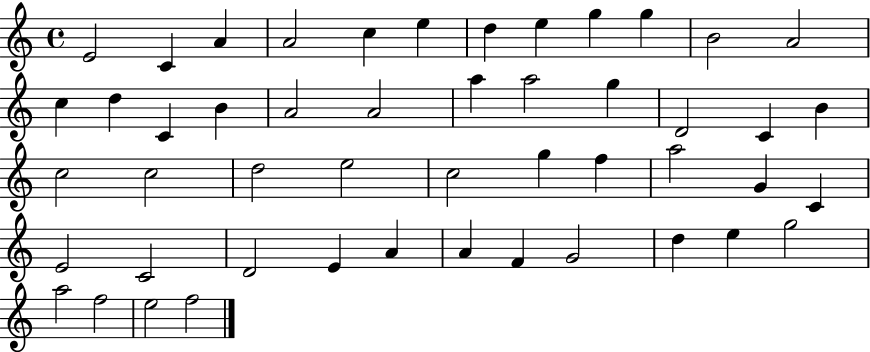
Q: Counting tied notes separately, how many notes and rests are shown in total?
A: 49